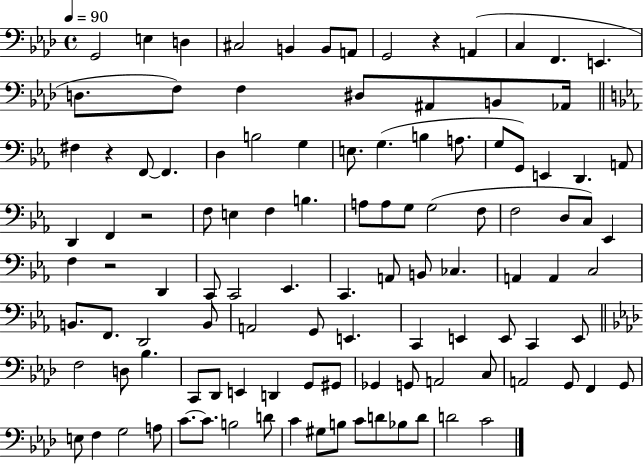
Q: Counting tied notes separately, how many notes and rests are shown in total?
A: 111